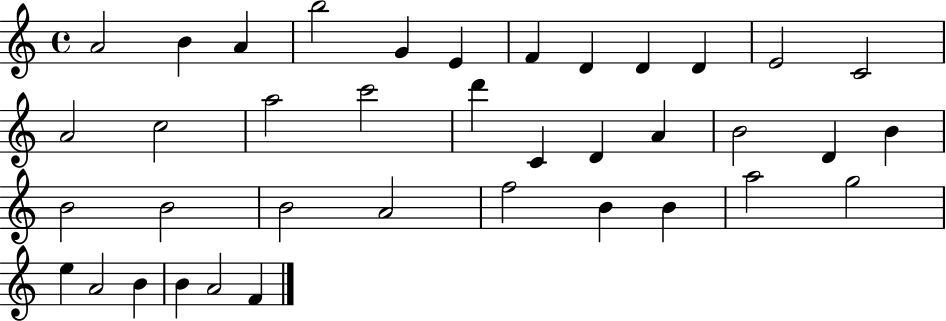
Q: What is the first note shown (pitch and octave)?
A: A4